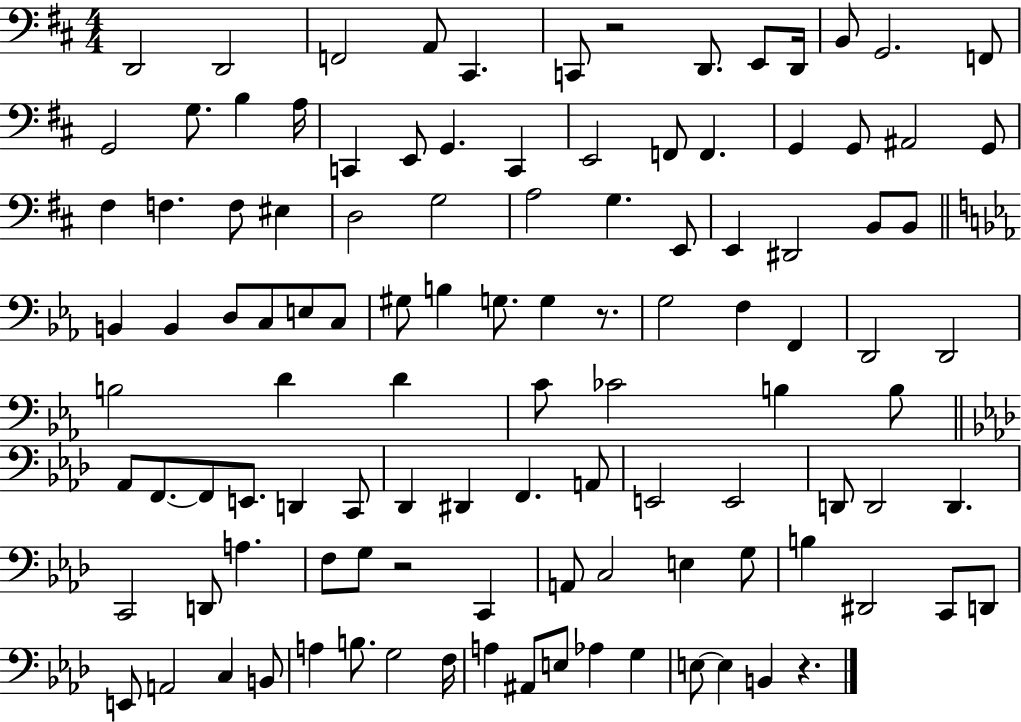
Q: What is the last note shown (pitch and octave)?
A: B2